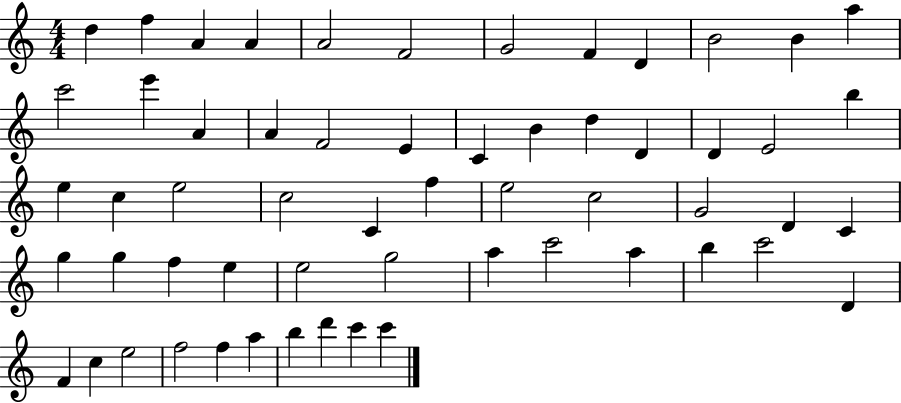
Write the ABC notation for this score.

X:1
T:
M:4/4
L:1/8
K:C
d2 f2 A2 A2 | A4 F4 | G4 F2 D2 | B4 B2 a2 |
c'4 e'2 A2 | A2 F4 E2 | C2 B2 d2 D2 | D2 E4 b2 |
e2 c2 e4 | c4 C2 f2 | e4 c4 | G4 D2 C2 |
g2 g2 f2 e2 | e4 g4 | a2 c'4 a2 | b2 c'4 D2 |
F2 c2 e4 | f4 f2 a2 | b2 d'2 c'2 c'2 |]